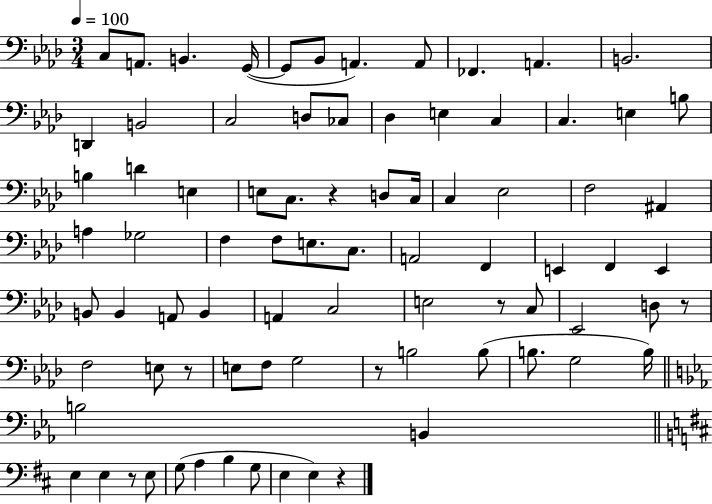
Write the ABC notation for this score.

X:1
T:
M:3/4
L:1/8
Q:1/4=100
K:Ab clef=bass
C, =A,,3/2 =B,,3 (G,,/2- | G,, B,, =A,,3) =A,, | _F,,3 =A,,3 | =B,,6 |
=D,,2 =B,,4 | C,4 =D, _C, | D,2 =E,2 C,2 | C,3 =E,2 =B, |
=B,2 =D2 =E,2 | =E, C,3/2 z2 =D, C,/2 | C,2 E,4 | F,4 ^A,,2 |
=A,2 _G,4 | F,2 F, =E,3/2 C,3/2 | =A,,4 F,,2 | =E,,2 F,,2 =E,,2 |
=B,, =B,,2 =A,, =B,,2 | =A,,2 C,4 | =E,4 z C, | E,,4 =D, z |
F,4 =E, z | =E, F, G,4 | z =B,4 (=B, | =B,3/2 G,4 =B,/2) ||
K:Cm clef=bass
=B,4 =B,,2 ||
K:D clef=bass
E,2 E,2 z E, | (G, A,2 B,2 G, | E,2 E,2) z2 |]